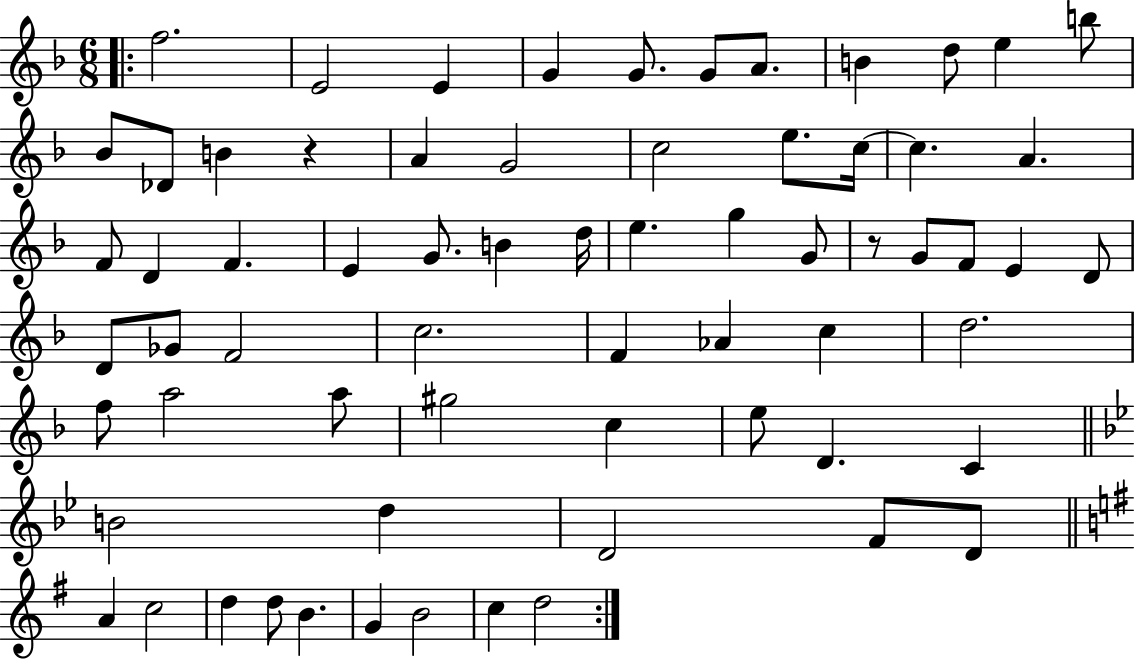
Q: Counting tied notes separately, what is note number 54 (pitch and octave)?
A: D4